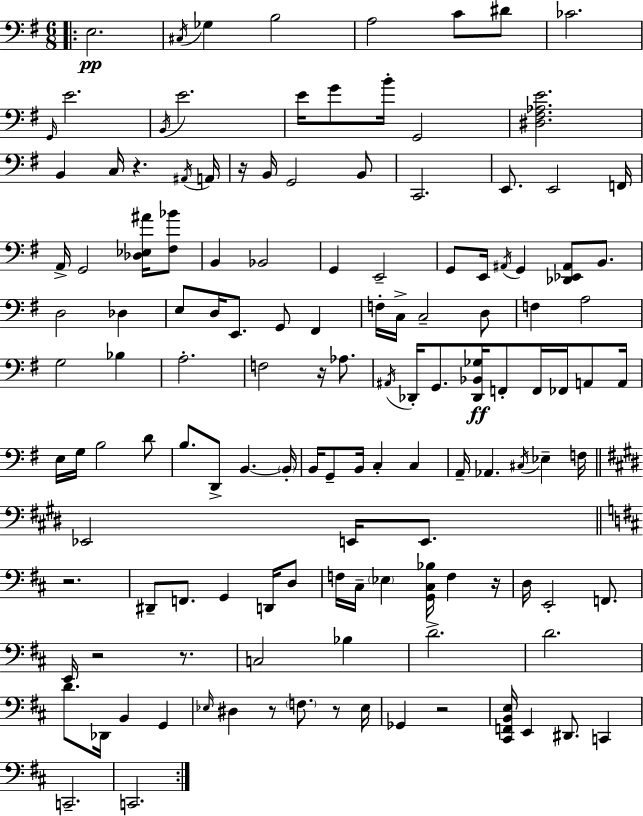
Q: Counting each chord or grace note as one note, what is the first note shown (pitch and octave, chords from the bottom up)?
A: E3